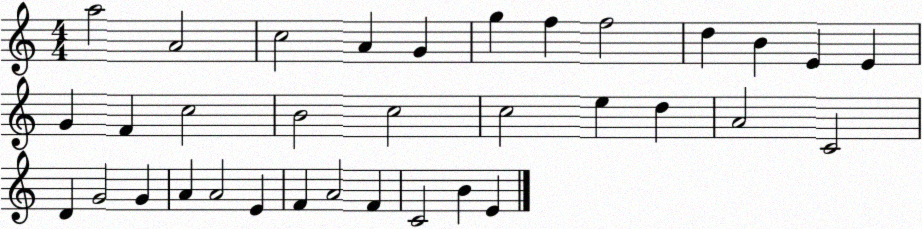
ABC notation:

X:1
T:
M:4/4
L:1/8
K:C
a4 A4 | c4 A2 G2 | g2 f2 f4 | d2 B2 E2 E2 |
G2 F2 c4 | B4 c4 | c4 e2 d2 | A4 C4 |
D2 G4 G2 | A2 A4 E2 | F2 A4 F2 | C4 B2 E2 |]